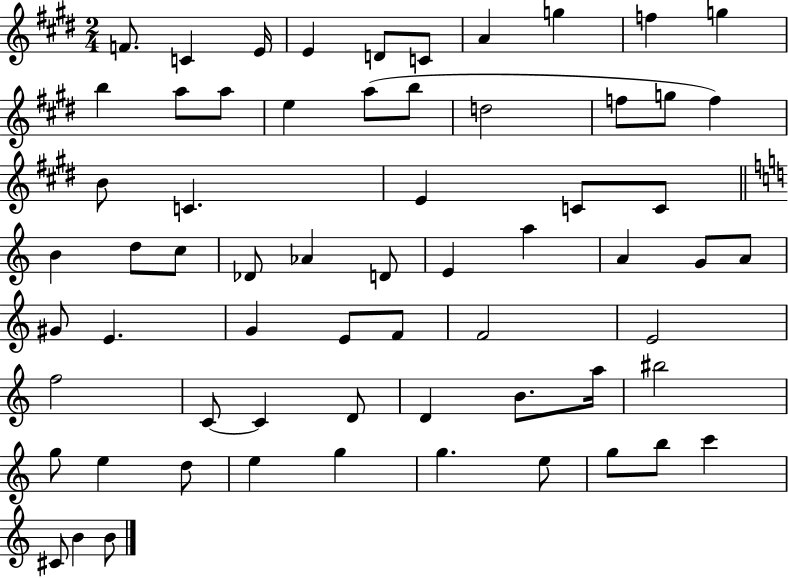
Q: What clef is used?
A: treble